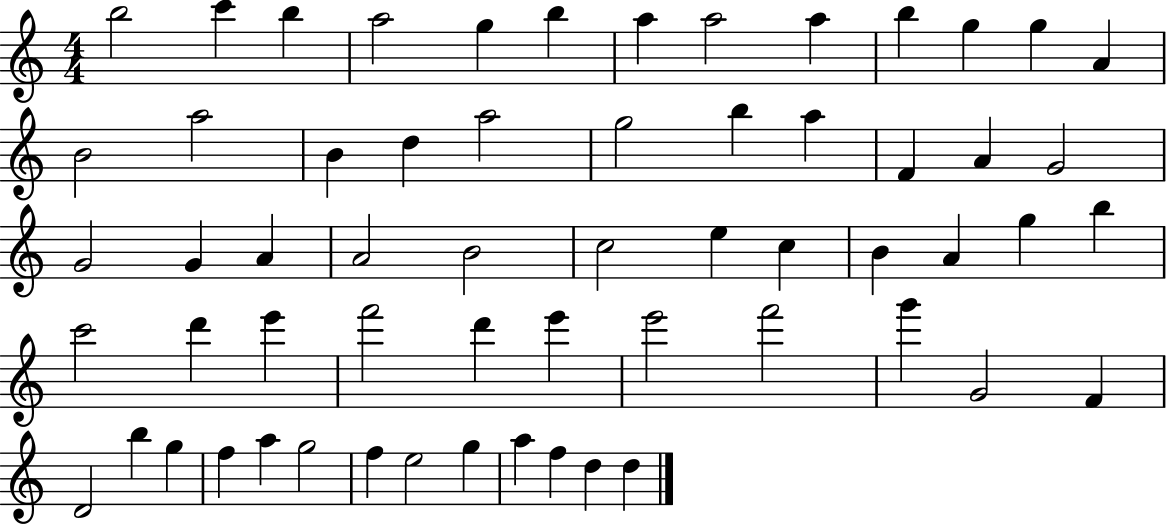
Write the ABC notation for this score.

X:1
T:
M:4/4
L:1/8
K:C
b4 c'2 b2 | a4 g2 b2 | a2 a4 a2 | b2 g2 g2 A2 |
B4 a4 | B2 d2 a4 | g4 b2 a2 | F2 A2 G4 |
G4 G2 A2 | A4 B4 | c4 e2 c2 | B2 A2 g2 b2 |
c'4 d'2 e'2 | f'4 d'2 e'2 | e'4 f'4 | g'2 G4 F2 |
D4 b2 g2 | f2 a2 g4 | f2 e4 g2 | a2 f2 d2 d2 |]